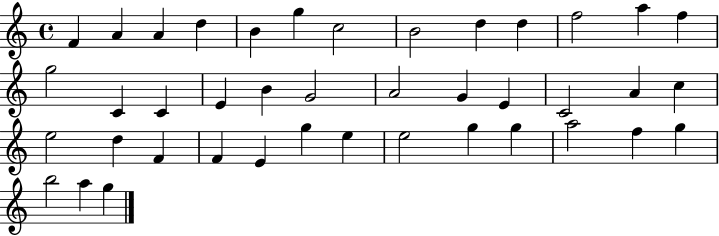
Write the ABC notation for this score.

X:1
T:
M:C
L:1/8
K:C
F2 A2 A2 d2 | B2 g2 c4 | B4 d2 d2 | f4 a2 f2 |
g4 C2 C2 | E2 B2 G4 | A4 G2 E2 | C4 A2 c2 |
e4 d2 F2 | F2 E2 g2 e2 | e4 g2 g2 | a4 f2 g2 |
b4 a2 g2 |]